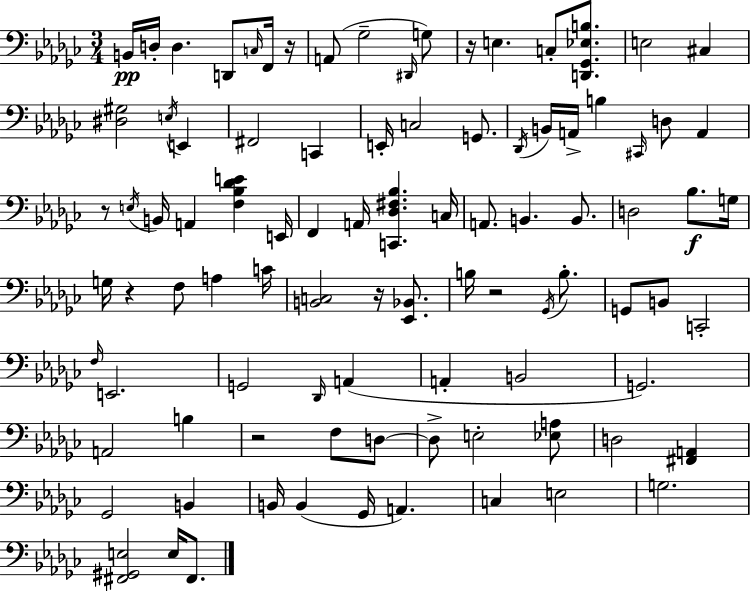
{
  \clef bass
  \numericTimeSignature
  \time 3/4
  \key ees \minor
  b,16\pp d16-. d4. d,8 \grace { c16 } f,16 r16 | a,8( ges2-- \grace { dis,16 } g8) | r16 e4. c8-. <d, ges, ees b>8. | e2 cis4 | \break <dis gis>2 \acciaccatura { e16 } e,4 | fis,2 c,4 | e,16-. c2 g,8. | \acciaccatura { des,16 } b,16 a,16-> b4 \grace { cis,16 } d8 a,4 | \break r8 \acciaccatura { e16 } b,16 a,4 <f bes des' e'>4 e,16 | f,4 a,16 <c, des fis bes>4. c16 | a,8. b,4. b,8. | d2 bes8.\f g16 | \break g16 r4 f8 a4 c'16 | <b, c>2 r16 <ees, bes,>8. | b16 r2 \acciaccatura { ges,16 } b8.-. | g,8 b,8 c,2-. | \break \grace { f16 } e,2. | g,2 \grace { des,16 } a,4( | a,4-. b,2 | g,2.) | \break a,2 b4 | r2 f8 d8~ | d8-> e2-. <ees a>8 | d2 <fis, a,>4 | \break ges,2 b,4 | b,16 b,4( ges,16 a,4.) | c4 e2 | g2. | \break <fis, gis, e>2 e16 fis,8. | \bar "|."
}